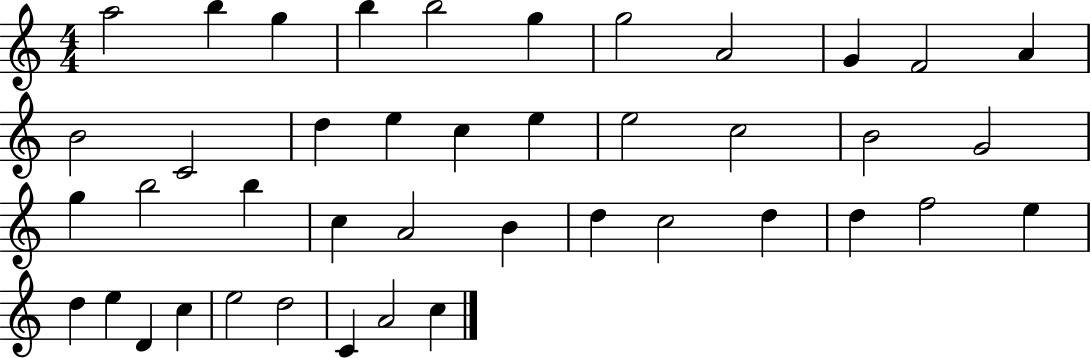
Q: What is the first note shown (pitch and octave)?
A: A5